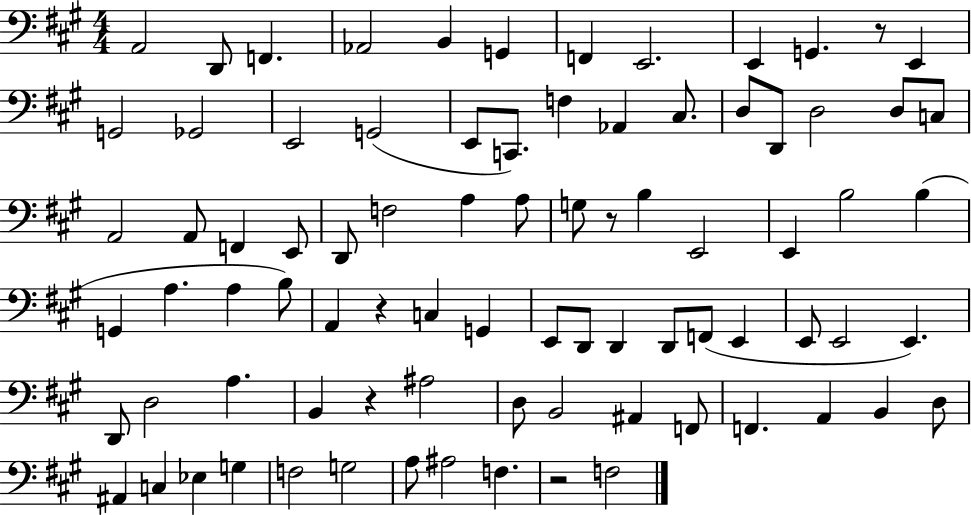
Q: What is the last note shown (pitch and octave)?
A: F3